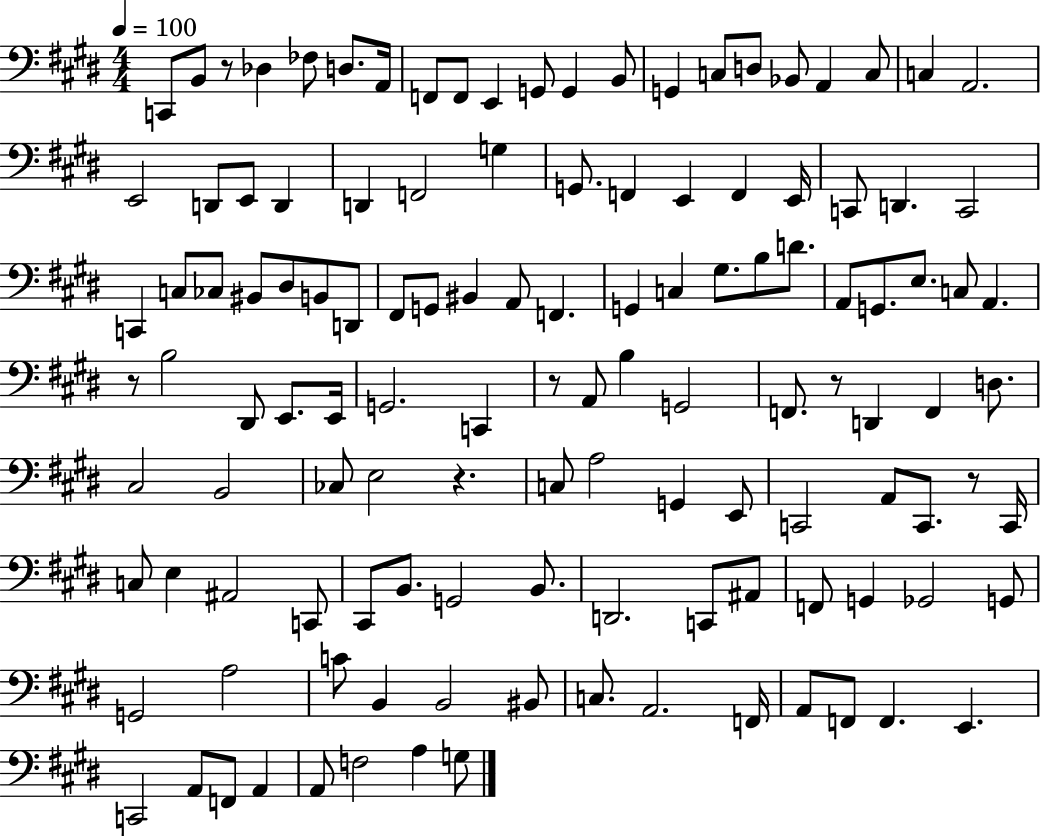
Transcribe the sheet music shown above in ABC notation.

X:1
T:
M:4/4
L:1/8
Q:1/4=100
K:E clef=bass
=C,, B,, z _D,2 _F, =D,3/2 A,,/2 | =F,, =F,, E,,2 =G,, =G,,2 B,, | =G,,2 =C, =D, _B,, A,,2 =C, | =C,2 A,,6 |
E,,4 =D,, E,, =D,,2 | =D,,2 =F,,4 =G,2 | =G,,3/2 =F,,2 E,,2 =F,,2 E,,/2 | =C,, =D,,3 =C,,4 |
=C,,2 =C, _C, ^B,, D, =B,, =D,, | F,, =G,, ^B,,2 A,, =F,,3 | =G,,2 =C,2 ^G,3/2 B, =D3/2 | A,, =G,,3/2 E,3/2 =C, A,,3 |
z B,4 D,, E,,3/2 E,,/2 | =G,,6 =C,,2 | z A,, B,2 =G,,4 | =F,,3/2 z =D,,2 =F,,2 =D,3/2 |
C,4 B,,4 | _C, E,4 z3 | =C, A,4 =G,,2 E,, | =C,,4 A,, =C,,3/2 z =C,,/2 |
=C, E,2 ^A,,4 =C,, | C,, B,,3/2 =G,,4 B,,3/2 | =D,,6 =C,, ^A,, | =F,, =G,,2 _G,,4 =G,, |
=G,,4 A,4 | =C B,,2 B,,4 ^B,, | =C,3/2 A,,6 =F,,/2 | A,, =F,, =F,,3 E,,3 |
=C,,4 A,, =F,, A,,2 | A,, =F,4 A,2 =G, |]